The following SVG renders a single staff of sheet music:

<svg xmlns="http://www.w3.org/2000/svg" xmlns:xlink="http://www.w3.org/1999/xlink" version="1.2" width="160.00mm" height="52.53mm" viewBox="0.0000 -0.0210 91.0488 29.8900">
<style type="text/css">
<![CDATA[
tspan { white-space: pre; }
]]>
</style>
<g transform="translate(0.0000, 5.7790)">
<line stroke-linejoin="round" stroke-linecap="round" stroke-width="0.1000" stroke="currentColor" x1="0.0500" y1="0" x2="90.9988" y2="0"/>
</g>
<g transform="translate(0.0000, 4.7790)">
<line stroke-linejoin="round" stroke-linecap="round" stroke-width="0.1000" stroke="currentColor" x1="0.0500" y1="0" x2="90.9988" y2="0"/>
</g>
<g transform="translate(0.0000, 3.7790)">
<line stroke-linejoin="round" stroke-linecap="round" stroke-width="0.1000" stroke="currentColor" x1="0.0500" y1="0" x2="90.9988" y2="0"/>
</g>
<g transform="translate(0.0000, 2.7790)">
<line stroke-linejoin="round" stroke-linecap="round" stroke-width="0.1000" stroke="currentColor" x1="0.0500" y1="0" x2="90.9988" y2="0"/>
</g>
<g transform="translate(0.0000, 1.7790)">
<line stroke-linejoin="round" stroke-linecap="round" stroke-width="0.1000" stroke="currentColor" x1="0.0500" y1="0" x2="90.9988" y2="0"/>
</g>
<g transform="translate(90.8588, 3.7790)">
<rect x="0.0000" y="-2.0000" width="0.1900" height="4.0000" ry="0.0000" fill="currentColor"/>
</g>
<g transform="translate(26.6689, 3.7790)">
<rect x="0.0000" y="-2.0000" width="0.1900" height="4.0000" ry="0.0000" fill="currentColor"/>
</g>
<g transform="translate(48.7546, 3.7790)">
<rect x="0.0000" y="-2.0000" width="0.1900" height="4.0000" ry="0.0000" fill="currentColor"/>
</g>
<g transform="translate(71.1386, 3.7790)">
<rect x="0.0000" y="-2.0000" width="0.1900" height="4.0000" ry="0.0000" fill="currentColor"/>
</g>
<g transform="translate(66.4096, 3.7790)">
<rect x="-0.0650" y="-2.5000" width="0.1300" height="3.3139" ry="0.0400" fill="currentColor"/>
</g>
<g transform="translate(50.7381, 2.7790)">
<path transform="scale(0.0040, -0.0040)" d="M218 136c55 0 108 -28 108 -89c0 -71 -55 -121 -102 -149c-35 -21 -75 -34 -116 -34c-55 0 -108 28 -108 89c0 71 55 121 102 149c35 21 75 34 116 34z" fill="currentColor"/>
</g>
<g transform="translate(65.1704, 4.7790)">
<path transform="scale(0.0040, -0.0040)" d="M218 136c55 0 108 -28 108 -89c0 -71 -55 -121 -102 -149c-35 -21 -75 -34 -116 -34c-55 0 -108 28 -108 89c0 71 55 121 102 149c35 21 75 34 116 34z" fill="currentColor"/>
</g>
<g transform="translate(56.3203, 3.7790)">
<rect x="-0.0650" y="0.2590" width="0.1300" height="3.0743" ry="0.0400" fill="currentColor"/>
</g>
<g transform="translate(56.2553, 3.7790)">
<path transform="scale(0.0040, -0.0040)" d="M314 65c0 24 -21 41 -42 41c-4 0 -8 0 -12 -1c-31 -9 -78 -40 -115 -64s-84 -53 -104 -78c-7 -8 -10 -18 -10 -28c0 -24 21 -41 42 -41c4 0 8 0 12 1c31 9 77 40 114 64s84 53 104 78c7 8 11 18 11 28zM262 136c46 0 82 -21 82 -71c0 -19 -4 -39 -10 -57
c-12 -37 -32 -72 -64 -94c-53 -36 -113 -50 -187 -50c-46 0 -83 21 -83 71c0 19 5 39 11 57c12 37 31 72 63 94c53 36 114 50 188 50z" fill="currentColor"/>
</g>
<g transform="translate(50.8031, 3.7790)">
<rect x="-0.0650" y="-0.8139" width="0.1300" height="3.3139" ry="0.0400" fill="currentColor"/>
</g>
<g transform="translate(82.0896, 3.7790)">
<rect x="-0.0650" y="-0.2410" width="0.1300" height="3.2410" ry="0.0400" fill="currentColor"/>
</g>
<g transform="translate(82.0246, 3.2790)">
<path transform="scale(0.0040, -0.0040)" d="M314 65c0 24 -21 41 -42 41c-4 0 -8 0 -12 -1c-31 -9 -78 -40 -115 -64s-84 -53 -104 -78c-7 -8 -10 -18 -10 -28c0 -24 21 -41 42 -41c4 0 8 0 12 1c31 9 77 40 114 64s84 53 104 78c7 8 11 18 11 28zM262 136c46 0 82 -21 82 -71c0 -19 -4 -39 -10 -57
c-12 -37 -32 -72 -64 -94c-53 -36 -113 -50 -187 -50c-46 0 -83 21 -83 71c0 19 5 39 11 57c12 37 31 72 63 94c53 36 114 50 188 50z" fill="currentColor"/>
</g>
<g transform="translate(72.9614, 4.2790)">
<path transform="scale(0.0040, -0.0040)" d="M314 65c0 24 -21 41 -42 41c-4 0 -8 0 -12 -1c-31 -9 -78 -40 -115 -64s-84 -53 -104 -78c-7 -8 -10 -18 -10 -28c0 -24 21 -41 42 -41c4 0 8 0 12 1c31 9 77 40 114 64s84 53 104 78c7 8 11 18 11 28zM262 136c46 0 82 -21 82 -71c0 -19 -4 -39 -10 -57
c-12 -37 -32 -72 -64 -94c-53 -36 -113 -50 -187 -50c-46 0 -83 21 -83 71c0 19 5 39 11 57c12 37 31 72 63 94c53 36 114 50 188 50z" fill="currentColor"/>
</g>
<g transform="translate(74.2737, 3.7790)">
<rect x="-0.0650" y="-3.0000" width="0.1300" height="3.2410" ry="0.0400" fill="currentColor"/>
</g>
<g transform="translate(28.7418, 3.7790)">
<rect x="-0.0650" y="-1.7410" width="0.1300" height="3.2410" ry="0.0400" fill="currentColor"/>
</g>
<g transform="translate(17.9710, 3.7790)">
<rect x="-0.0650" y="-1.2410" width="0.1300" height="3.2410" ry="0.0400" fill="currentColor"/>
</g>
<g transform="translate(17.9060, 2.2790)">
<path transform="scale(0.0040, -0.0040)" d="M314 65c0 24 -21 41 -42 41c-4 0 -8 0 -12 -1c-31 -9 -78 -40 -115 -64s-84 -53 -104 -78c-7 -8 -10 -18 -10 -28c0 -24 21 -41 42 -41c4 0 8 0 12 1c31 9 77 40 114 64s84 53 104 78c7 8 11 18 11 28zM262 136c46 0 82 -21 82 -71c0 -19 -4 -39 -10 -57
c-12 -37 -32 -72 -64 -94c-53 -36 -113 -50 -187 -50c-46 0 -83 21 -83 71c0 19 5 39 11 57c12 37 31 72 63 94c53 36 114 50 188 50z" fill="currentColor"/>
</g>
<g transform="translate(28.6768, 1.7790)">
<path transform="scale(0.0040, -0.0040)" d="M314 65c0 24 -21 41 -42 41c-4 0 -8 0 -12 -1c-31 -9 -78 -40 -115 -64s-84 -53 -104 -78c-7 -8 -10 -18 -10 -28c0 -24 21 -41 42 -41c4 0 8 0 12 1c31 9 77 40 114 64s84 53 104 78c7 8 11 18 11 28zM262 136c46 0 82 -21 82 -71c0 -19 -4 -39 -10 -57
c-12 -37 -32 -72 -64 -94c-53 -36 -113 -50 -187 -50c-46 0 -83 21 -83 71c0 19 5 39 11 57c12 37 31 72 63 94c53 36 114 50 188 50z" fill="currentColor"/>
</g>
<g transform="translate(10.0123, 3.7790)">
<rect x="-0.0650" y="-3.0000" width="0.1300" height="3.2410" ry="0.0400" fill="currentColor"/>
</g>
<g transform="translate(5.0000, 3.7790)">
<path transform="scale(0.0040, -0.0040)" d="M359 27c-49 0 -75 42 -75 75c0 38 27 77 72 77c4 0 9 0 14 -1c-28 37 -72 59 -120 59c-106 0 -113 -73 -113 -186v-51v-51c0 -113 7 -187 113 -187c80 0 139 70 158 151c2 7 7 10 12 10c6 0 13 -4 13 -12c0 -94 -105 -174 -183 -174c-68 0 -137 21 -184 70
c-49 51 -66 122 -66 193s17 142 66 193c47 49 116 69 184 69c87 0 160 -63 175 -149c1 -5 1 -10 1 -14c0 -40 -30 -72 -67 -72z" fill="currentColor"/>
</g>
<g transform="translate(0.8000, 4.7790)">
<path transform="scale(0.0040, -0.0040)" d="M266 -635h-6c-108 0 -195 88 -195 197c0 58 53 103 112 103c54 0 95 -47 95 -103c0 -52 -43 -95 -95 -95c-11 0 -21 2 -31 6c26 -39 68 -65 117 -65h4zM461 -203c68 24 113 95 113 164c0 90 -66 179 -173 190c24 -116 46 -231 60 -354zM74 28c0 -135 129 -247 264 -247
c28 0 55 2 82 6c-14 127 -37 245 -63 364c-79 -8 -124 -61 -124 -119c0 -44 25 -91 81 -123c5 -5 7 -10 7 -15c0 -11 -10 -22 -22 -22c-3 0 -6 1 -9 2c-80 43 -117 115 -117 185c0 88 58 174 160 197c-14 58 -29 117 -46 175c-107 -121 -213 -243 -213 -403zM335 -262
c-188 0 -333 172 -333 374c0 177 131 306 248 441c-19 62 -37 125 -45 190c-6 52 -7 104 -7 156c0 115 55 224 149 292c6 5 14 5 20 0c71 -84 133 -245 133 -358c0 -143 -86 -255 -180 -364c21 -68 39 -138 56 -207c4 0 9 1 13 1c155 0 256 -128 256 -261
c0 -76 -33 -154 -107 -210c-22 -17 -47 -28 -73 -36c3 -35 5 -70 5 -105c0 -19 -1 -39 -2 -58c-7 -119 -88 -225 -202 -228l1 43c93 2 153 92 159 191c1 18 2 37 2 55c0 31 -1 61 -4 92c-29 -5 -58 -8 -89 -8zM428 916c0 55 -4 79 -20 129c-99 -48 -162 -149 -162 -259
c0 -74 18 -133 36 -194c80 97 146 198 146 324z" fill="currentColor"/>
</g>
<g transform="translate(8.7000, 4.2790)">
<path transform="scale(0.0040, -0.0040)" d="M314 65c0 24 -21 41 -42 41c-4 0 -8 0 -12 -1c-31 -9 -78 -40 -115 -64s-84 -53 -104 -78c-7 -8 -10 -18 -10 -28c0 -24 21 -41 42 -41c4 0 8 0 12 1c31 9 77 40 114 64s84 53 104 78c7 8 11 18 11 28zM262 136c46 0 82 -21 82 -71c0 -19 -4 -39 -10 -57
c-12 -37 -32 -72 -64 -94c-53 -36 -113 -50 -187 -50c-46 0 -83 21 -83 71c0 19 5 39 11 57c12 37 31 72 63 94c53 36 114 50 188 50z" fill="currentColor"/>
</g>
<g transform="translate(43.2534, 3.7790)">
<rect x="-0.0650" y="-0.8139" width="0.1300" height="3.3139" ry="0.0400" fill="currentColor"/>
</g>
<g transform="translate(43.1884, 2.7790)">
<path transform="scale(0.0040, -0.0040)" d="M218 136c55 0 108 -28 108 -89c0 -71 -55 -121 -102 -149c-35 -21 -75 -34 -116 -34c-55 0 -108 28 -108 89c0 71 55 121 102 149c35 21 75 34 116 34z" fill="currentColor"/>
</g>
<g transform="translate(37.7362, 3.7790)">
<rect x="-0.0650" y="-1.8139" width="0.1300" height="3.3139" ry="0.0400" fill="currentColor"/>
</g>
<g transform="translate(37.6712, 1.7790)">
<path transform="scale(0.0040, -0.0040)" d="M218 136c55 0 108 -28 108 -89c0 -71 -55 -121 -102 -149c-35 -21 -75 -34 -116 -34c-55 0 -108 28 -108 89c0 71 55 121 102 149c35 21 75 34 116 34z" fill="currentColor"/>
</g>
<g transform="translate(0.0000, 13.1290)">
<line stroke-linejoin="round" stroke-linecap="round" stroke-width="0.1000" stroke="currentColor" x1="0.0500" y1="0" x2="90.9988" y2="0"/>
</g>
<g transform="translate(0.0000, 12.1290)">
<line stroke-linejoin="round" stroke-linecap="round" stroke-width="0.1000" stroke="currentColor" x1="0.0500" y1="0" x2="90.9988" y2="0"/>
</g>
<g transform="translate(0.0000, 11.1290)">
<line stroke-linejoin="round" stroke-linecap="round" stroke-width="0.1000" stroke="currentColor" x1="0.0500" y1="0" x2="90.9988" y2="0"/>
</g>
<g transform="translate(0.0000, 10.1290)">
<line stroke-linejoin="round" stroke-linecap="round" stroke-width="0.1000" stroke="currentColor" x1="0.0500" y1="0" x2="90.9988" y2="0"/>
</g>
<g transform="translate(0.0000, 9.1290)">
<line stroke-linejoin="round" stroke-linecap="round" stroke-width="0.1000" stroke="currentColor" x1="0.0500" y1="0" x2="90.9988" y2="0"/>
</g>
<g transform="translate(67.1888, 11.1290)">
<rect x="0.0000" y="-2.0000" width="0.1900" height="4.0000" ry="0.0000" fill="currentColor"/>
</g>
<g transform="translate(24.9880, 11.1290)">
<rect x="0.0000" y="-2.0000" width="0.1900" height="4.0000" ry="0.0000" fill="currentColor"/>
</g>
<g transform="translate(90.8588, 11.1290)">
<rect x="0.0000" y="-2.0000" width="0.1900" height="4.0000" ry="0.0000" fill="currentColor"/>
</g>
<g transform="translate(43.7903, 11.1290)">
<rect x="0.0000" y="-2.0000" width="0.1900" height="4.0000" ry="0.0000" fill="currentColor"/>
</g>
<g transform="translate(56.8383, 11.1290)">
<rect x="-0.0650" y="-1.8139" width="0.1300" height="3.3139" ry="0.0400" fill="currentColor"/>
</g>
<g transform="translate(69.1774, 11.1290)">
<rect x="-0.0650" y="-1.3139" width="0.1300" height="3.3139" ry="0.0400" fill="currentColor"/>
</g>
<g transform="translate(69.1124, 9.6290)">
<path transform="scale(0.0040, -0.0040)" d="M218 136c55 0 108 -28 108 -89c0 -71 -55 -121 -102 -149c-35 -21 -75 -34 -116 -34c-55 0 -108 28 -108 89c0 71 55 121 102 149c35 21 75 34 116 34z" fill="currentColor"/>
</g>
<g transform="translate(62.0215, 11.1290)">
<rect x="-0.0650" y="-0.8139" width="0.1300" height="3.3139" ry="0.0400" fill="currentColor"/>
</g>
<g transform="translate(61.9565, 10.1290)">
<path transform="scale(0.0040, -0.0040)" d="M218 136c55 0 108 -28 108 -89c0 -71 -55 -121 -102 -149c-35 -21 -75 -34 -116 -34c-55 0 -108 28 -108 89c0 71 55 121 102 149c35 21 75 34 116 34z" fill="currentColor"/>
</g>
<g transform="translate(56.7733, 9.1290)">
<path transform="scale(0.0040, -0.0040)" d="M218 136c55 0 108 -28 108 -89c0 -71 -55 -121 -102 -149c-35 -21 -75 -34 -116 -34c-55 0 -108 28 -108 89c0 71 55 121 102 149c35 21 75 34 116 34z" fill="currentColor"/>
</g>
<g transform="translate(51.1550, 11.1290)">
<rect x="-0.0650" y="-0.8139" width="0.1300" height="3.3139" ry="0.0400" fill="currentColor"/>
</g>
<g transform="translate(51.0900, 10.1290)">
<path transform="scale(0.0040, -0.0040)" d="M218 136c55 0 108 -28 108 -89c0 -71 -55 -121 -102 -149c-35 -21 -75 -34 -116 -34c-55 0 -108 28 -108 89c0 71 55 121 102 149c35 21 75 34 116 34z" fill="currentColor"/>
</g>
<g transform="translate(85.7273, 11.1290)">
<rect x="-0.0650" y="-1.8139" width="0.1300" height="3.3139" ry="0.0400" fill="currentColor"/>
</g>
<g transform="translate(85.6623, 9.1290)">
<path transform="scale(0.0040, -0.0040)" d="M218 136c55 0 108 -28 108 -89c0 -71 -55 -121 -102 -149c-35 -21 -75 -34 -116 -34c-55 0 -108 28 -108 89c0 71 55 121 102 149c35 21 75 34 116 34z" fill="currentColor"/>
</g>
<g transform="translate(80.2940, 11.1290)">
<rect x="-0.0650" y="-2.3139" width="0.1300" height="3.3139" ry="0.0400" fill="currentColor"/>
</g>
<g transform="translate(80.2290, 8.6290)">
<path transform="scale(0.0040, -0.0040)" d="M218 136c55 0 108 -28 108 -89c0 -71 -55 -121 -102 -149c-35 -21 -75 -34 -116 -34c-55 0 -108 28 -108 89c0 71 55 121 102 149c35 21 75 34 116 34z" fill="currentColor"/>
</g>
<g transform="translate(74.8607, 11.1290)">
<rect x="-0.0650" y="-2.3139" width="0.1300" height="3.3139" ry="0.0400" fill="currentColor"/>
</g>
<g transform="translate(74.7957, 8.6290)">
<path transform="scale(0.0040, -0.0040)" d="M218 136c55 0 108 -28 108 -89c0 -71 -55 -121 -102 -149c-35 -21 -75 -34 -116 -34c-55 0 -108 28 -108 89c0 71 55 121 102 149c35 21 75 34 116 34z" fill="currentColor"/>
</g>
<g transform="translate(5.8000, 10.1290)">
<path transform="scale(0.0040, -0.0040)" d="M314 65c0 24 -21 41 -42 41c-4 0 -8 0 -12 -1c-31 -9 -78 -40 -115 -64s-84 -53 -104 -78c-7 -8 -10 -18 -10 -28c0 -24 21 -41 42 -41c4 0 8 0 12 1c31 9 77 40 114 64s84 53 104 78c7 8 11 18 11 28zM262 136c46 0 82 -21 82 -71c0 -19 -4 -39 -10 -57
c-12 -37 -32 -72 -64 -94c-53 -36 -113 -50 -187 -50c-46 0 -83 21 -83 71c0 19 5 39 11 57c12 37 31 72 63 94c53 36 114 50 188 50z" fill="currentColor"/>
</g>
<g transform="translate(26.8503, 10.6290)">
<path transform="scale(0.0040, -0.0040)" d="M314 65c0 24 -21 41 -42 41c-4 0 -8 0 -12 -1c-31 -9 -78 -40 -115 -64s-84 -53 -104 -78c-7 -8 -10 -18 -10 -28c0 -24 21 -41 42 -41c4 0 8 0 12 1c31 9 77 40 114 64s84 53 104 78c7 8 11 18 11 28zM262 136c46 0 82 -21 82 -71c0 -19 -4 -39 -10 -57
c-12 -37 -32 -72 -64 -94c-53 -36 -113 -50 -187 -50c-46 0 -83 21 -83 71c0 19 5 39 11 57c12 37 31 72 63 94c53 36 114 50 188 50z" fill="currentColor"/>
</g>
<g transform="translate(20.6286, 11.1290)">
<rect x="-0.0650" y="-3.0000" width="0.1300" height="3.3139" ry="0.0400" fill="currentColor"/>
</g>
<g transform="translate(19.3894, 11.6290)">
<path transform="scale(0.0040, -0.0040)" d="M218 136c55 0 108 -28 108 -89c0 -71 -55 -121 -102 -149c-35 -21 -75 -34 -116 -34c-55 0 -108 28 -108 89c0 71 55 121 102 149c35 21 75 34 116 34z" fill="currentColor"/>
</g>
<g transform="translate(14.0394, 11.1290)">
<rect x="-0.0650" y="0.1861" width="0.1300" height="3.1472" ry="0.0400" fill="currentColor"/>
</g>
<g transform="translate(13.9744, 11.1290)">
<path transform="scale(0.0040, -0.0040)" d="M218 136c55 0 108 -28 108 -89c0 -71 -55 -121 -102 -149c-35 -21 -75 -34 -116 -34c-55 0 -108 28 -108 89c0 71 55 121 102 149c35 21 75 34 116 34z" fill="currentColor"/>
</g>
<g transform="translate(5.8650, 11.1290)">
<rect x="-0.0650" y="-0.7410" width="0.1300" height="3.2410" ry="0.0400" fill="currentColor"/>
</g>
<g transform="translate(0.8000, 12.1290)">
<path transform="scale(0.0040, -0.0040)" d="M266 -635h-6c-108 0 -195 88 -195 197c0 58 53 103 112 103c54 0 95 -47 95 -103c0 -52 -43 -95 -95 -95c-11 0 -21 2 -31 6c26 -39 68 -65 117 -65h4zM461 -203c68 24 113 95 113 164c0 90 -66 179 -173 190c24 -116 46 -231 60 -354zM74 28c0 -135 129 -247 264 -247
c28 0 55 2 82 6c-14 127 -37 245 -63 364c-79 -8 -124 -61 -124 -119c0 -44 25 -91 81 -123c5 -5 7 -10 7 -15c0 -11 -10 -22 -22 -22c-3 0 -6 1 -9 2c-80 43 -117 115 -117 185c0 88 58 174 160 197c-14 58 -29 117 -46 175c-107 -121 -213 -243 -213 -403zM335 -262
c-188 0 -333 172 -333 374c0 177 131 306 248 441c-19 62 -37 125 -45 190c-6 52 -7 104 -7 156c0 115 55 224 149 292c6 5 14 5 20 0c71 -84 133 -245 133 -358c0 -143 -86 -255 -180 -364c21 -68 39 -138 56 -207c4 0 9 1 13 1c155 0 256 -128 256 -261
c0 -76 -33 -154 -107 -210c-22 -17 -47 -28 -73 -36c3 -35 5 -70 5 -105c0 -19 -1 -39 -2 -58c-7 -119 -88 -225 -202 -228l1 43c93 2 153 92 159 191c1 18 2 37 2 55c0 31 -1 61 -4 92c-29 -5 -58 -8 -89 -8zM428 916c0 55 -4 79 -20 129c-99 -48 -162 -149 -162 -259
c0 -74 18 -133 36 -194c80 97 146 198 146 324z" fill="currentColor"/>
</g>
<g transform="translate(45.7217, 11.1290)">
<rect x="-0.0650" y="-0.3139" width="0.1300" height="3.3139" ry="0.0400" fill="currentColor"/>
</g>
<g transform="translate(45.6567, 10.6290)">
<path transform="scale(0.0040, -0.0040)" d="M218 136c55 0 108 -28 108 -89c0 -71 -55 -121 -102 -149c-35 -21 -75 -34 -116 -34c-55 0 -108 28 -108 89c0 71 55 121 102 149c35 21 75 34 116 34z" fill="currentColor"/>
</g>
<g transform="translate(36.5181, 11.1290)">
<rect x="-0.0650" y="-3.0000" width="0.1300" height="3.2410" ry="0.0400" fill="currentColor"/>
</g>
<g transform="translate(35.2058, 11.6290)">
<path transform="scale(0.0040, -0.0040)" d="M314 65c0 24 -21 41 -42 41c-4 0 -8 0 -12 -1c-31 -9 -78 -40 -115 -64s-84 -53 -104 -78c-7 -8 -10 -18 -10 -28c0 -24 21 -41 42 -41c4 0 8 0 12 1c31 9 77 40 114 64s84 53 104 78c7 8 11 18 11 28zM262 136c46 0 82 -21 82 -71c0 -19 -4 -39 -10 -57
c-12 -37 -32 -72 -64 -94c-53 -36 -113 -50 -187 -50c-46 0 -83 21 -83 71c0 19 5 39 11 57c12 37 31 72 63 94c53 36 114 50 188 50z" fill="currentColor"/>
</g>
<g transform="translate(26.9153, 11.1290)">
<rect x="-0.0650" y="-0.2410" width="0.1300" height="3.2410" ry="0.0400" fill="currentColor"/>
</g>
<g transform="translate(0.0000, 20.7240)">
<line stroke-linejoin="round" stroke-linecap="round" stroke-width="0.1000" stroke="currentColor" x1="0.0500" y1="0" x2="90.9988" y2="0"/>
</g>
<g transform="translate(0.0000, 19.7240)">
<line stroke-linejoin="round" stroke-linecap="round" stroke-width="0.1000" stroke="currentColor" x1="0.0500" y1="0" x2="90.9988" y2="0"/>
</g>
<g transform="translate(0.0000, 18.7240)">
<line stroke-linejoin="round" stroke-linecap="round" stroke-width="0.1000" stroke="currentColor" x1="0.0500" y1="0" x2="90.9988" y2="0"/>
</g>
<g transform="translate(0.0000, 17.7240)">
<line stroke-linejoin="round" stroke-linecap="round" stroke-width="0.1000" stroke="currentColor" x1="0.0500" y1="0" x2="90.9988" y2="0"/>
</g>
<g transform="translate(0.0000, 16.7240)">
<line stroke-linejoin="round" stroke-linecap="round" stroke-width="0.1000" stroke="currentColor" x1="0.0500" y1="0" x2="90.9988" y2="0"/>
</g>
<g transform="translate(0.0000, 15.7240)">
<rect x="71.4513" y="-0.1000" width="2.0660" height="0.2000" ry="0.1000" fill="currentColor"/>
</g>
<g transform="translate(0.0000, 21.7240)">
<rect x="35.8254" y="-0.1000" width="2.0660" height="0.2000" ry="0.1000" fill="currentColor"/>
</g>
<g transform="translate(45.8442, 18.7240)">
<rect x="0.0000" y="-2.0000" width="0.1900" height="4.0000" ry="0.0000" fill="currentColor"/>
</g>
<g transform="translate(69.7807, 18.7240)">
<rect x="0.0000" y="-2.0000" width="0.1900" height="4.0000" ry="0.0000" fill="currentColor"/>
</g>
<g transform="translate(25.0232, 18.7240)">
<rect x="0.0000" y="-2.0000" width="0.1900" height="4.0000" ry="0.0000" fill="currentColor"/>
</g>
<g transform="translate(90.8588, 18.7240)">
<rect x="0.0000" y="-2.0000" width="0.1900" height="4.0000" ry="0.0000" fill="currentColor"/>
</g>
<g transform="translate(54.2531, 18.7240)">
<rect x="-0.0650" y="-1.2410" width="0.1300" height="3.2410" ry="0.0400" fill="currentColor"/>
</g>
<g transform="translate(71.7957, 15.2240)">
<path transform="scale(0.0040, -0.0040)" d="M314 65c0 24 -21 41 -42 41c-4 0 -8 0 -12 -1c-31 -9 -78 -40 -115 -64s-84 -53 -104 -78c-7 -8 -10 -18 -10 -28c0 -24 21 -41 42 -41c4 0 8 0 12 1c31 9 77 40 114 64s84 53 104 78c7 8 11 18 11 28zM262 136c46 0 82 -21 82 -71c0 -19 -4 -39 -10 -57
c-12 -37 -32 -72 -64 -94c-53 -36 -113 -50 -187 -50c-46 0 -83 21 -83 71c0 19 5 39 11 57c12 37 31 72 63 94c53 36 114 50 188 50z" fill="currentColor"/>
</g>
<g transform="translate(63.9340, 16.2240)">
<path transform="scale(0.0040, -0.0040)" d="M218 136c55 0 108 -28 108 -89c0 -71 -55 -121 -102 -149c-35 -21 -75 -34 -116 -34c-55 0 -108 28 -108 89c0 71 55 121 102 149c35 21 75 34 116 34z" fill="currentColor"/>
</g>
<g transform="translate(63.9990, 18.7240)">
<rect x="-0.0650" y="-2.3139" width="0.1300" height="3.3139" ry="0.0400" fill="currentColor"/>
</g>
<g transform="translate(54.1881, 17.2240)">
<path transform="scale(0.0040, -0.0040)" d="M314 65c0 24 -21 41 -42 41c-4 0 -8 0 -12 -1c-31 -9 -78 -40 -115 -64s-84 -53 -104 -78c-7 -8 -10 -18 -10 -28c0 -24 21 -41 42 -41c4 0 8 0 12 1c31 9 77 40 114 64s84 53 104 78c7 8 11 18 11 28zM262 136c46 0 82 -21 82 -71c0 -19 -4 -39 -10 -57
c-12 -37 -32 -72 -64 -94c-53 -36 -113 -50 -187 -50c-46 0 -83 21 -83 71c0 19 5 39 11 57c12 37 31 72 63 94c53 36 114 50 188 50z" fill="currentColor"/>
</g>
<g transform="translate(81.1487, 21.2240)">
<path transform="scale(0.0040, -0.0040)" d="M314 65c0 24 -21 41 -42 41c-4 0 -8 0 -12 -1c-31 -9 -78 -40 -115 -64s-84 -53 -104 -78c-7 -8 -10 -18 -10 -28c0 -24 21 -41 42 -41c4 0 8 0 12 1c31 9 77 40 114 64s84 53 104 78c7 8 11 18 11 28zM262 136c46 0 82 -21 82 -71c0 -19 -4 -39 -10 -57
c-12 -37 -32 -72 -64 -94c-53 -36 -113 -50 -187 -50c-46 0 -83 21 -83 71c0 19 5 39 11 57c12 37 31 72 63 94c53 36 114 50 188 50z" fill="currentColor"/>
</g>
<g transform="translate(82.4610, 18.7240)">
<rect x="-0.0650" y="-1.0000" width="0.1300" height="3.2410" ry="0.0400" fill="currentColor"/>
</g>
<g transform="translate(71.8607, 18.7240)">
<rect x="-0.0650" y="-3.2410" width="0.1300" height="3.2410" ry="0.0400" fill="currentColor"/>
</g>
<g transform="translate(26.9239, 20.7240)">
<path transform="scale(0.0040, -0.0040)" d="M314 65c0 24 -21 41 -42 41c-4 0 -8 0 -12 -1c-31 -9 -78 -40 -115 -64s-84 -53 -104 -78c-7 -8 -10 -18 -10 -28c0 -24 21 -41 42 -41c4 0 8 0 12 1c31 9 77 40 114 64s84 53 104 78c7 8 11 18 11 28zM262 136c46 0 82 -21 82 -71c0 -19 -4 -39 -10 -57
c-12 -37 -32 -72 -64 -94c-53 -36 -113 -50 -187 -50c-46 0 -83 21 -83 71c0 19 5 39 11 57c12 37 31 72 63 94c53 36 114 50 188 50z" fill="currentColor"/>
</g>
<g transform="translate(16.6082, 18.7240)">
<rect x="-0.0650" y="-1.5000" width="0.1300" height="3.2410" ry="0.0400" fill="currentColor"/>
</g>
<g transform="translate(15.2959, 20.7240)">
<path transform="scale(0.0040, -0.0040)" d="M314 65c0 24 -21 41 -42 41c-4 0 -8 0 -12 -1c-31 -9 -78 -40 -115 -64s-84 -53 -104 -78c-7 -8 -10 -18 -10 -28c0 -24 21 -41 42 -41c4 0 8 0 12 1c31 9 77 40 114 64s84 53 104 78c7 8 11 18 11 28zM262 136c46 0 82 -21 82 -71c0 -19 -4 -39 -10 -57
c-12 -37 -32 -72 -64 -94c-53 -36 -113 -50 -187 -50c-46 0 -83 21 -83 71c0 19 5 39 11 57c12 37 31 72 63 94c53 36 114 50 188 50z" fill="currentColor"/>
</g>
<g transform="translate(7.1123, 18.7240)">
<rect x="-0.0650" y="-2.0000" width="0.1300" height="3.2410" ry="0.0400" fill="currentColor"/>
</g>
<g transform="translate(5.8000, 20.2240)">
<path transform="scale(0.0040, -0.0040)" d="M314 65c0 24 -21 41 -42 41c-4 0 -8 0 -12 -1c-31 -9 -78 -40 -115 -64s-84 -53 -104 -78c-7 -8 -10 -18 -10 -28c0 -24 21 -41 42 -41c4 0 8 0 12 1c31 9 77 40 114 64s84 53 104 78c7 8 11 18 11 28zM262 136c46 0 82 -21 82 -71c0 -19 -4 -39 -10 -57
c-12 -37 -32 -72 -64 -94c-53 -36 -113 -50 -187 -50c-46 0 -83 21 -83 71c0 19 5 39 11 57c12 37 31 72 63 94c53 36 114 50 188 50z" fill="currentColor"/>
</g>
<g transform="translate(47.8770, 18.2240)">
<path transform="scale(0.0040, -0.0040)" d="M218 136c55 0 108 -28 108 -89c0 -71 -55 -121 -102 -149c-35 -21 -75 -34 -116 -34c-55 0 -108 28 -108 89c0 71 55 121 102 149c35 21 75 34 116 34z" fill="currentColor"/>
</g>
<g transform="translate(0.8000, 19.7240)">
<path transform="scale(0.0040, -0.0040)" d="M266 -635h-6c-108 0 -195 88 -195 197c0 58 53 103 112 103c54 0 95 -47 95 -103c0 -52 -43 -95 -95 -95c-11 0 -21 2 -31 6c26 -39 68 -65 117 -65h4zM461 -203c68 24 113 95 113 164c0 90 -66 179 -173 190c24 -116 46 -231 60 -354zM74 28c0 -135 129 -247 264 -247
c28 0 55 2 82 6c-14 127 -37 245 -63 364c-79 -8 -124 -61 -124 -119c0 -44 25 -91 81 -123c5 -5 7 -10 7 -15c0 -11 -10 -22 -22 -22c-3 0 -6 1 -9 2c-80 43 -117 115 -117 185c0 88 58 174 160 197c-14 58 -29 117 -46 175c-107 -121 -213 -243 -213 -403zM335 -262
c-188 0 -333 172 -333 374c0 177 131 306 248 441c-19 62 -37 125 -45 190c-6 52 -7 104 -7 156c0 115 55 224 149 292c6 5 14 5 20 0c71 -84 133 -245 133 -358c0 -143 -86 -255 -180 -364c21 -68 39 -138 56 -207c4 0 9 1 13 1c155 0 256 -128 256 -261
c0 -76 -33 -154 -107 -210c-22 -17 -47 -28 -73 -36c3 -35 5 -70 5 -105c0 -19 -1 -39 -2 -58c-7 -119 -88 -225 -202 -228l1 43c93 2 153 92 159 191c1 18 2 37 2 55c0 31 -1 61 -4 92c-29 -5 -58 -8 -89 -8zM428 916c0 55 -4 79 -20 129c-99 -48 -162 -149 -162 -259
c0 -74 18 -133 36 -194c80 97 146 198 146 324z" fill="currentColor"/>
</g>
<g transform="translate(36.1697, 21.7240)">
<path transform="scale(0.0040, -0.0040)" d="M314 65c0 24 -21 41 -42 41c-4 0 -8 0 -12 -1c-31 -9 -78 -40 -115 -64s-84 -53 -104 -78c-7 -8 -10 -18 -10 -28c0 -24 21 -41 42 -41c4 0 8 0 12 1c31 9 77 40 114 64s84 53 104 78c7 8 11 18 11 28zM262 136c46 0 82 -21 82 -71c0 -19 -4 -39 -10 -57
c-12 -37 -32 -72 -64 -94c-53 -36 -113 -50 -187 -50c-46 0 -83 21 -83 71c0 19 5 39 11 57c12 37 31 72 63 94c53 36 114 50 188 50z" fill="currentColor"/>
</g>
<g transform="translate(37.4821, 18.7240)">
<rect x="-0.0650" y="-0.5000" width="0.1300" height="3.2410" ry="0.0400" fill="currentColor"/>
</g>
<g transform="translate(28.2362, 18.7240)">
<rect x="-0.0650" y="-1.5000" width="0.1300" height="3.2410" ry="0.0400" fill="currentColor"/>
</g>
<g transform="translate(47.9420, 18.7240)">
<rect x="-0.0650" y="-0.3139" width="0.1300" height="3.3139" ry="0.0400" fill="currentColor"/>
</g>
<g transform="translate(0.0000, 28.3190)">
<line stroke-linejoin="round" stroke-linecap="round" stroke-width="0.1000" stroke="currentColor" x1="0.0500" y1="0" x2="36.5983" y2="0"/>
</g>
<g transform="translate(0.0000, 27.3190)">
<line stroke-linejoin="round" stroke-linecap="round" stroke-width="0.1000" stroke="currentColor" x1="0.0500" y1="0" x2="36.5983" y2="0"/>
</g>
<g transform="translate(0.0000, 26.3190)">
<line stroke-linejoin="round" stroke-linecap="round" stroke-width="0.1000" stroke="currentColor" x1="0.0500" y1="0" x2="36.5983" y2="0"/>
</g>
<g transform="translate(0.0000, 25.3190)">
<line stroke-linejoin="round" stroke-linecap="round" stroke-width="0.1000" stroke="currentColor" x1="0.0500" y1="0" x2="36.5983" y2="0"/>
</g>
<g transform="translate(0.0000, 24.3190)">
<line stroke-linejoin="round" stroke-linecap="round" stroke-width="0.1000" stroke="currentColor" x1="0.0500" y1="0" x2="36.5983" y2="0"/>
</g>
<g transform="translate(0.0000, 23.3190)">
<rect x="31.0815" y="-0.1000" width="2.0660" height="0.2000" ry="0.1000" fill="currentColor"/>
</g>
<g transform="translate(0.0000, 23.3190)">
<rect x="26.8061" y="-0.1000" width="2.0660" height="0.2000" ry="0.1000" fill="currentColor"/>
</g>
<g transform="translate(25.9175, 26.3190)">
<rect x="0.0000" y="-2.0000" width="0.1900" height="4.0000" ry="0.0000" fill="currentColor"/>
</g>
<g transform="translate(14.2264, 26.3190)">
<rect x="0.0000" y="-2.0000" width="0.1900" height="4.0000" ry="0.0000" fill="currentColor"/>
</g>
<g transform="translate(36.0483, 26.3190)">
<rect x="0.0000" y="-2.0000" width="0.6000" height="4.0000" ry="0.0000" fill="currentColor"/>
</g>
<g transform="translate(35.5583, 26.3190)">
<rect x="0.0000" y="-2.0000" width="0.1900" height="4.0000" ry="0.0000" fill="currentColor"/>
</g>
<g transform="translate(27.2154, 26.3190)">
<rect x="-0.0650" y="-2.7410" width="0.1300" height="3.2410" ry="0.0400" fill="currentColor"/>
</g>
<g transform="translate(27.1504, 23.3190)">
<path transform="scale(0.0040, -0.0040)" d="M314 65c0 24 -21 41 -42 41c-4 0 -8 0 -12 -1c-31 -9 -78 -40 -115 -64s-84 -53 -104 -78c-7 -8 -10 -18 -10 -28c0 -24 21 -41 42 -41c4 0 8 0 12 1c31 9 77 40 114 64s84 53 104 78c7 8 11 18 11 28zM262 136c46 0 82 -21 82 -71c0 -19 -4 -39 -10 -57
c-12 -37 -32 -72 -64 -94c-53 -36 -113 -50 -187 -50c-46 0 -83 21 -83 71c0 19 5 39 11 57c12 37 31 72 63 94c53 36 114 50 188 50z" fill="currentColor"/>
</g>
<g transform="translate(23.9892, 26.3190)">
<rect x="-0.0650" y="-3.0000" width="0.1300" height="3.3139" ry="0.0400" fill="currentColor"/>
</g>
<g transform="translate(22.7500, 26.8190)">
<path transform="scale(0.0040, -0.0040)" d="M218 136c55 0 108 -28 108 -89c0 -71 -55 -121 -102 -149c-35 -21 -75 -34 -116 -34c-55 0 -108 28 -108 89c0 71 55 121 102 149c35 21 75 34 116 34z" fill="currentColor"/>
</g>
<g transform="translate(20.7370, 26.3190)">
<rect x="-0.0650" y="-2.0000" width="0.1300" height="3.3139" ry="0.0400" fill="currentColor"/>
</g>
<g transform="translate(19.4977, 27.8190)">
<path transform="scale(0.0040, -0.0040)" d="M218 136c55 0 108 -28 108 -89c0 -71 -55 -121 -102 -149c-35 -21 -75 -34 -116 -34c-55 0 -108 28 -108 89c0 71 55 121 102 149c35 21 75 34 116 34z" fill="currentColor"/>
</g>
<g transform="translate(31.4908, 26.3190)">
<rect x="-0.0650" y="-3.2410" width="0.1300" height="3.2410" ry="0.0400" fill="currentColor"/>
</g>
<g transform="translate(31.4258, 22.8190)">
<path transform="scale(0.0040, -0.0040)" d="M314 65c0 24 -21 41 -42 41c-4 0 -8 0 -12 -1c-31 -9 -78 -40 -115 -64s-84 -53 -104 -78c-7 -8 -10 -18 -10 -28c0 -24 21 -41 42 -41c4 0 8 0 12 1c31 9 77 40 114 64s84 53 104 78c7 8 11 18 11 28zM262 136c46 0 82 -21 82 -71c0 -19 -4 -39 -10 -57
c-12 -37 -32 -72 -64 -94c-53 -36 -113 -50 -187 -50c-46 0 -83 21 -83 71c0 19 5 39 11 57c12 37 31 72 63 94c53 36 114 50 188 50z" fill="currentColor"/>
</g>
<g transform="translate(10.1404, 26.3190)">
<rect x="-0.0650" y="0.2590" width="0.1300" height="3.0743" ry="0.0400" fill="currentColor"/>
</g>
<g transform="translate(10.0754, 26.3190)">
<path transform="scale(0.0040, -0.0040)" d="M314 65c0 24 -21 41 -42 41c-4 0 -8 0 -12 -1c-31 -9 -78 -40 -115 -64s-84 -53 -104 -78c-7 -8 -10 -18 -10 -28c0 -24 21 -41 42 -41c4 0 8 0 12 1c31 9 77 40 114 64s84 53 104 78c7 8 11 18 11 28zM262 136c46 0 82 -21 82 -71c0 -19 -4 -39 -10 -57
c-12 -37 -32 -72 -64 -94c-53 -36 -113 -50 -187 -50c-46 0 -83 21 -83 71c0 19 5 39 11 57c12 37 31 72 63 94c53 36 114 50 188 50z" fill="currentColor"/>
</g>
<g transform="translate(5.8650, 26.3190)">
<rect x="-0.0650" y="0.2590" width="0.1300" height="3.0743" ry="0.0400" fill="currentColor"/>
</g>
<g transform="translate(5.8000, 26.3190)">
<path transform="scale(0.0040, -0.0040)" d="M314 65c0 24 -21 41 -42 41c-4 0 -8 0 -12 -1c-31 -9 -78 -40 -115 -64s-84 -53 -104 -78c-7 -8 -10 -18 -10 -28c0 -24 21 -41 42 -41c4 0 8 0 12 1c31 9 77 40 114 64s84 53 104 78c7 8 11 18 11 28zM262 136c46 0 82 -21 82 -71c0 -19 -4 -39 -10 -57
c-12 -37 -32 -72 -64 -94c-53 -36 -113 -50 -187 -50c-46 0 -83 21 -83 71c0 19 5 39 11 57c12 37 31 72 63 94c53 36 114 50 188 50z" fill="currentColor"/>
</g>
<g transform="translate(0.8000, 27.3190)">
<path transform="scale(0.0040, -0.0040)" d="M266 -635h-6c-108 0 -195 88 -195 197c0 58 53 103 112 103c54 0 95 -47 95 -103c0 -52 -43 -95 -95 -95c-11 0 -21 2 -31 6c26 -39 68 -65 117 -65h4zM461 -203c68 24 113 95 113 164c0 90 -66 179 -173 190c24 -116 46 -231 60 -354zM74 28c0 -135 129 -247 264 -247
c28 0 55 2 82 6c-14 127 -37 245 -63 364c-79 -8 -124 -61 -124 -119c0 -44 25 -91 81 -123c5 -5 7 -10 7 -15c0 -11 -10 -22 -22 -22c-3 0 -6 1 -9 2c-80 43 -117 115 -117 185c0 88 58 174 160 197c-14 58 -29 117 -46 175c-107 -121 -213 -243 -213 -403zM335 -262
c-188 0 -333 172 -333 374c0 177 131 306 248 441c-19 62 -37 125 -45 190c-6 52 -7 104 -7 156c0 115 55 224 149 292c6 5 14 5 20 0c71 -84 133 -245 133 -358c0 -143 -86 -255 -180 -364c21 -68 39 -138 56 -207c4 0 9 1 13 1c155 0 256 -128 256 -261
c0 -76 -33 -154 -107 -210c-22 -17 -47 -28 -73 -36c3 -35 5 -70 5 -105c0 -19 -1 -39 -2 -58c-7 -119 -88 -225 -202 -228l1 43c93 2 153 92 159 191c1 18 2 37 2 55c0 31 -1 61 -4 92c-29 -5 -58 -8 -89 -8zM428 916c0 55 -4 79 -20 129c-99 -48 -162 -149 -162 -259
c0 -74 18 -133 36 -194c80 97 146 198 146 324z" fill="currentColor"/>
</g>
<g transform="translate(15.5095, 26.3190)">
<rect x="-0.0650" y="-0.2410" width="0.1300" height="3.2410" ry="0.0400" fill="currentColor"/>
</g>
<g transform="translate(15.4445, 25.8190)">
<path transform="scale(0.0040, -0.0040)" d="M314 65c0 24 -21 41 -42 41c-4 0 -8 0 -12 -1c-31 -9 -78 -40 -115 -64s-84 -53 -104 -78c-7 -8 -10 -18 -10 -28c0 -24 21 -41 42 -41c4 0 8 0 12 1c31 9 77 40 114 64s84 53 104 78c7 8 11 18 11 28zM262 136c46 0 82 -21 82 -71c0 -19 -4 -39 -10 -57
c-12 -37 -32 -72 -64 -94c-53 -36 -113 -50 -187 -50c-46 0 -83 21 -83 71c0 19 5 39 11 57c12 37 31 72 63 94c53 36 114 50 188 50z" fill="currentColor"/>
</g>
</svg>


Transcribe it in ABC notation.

X:1
T:
M:C
L:1/8
K:C
A4 e4 | f4 f2 d2 | d2 B4 G2 | A4 c4 |
d4 B2 A2 | c4 A4 | c2 d2 f2 d2 | e2 g2 g2 f2 |
F4 E4 | E4 C4 | c2 e4 g2 | b4 D4 |
B4 B4 | c4 F2 A2 | a4 b4 |]